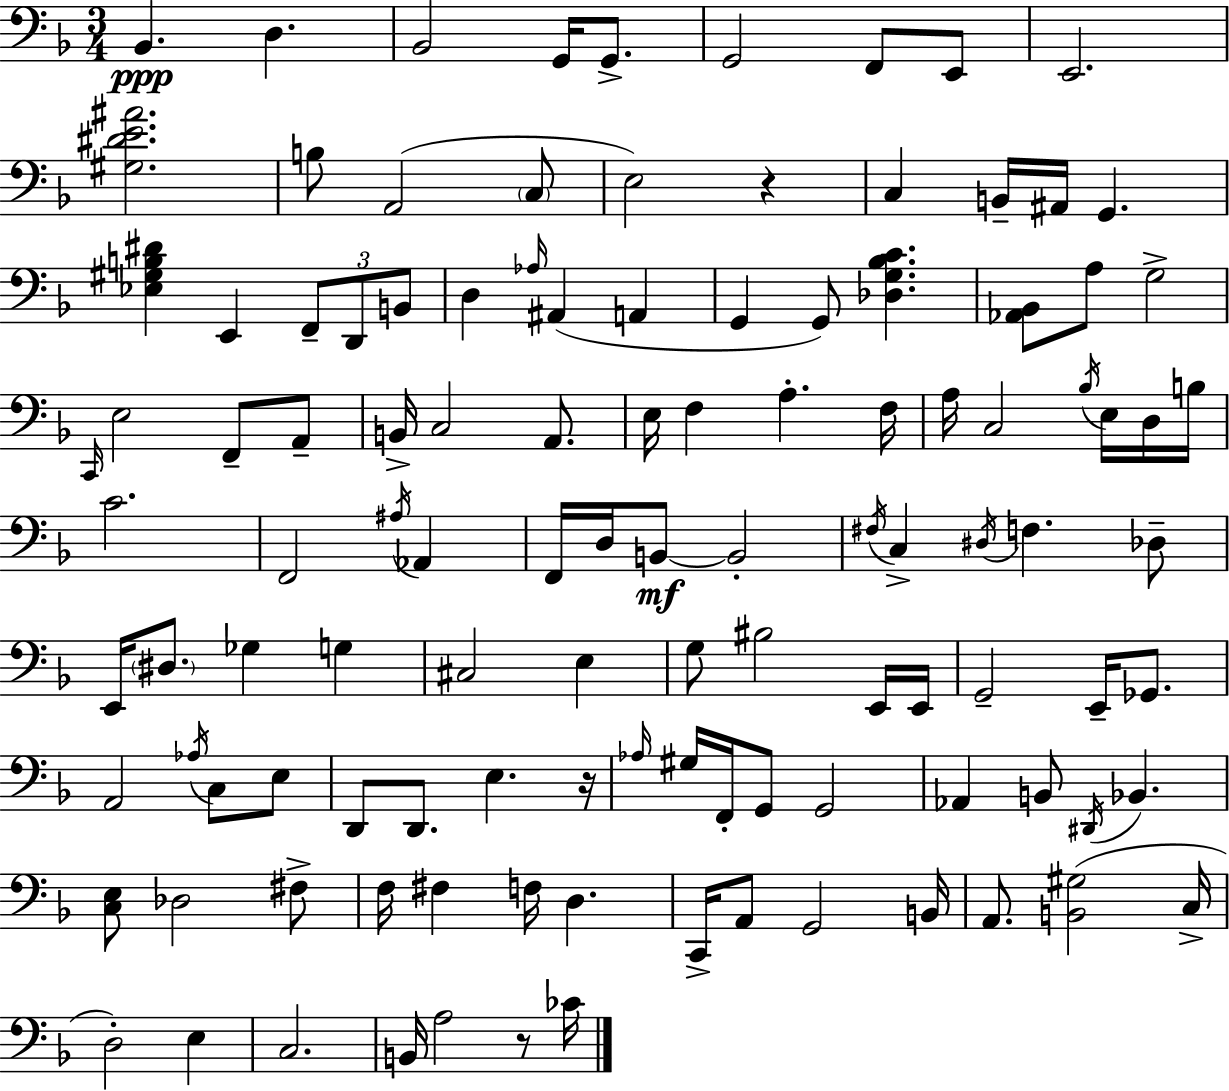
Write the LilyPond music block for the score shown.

{
  \clef bass
  \numericTimeSignature
  \time 3/4
  \key d \minor
  bes,4.\ppp d4. | bes,2 g,16 g,8.-> | g,2 f,8 e,8 | e,2. | \break <gis dis' e' ais'>2. | b8 a,2( \parenthesize c8 | e2) r4 | c4 b,16-- ais,16 g,4. | \break <ees gis b dis'>4 e,4 \tuplet 3/2 { f,8-- d,8 b,8 } | d4 \grace { aes16 }( ais,4 a,4 | g,4 g,8) <des g bes c'>4. | <aes, bes,>8 a8 g2-> | \break \grace { c,16 } e2 f,8-- a,8-- | b,16-> c2 a,8. | e16 f4 a4.-. f16 | a16 c2 \acciaccatura { bes16 } e16 d16 b16 | \break c'2. | f,2 \acciaccatura { ais16 } aes,4 | f,16 d16 b,8~\mf b,2-. | \acciaccatura { fis16 } c4-> \acciaccatura { dis16 } f4. des8-- | \break e,16 \parenthesize dis8. ges4 g4 | cis2 e4 | g8 bis2 e,16 e,16 | g,2-- e,16-- ges,8. | \break a,2 \acciaccatura { aes16 } c8 e8 | d,8 d,8. e4. r16 | \grace { aes16 } gis16 f,16-. g,8 g,2 | aes,4 b,8 \acciaccatura { dis,16 } bes,4. | \break <c e>8 des2 fis8-> | f16 fis4 f16 d4. | c,16-> a,8 g,2 b,16 | a,8. <b, gis>2( c16-> | \break d2-.) e4 | c2. | b,16 a2 r8 ces'16 | \bar "|."
}